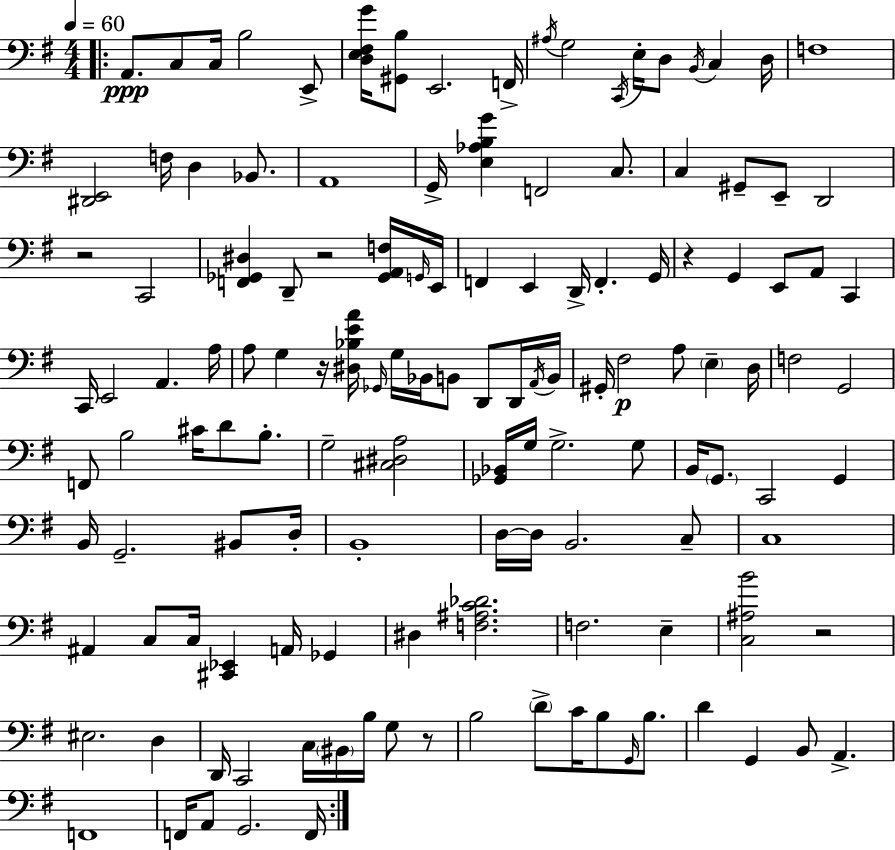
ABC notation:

X:1
T:
M:4/4
L:1/8
Q:1/4=60
K:G clef=bass
|: !ppp!A,,3/2 C, C,/2 B,4 !accent!E,, | [D,E,F,G]/2 [^G,,B,] E,,6 !accent!=F,,/2 | {/^A,/2} G,4 {/C,,/2} .E,/2 D, {/B,,/2} C,2 D,/2 | =F,8 |
[^D,,E,,]4 =F,/2 =D,2 _B,,3/2 | A,,8 | !accent!G,,/2 [E,_A,B,G]2 =F,,4 C,3/2 | C,2 !tenuto!^G,, !tenuto!E,, D,,4 |
z4 C,,4 | [=F,,_G,,^D,]2 !tenuto!=D,, z4 [_G,,A,,=F,]/2 {=G,,/2} E,,/2 | =F,,2 E,,2 !accent!D,,/2 .=F,,3 G,,/2 | z2 G,,2 E,, A,, C,,2 |
C,,/2 E,,4 A,,3 A,/2 | A, G,2 z/2 [^D,_B,EA]/2 {_G,,/2} =G,/2 _B,,/2 =B,, =D,, =D,,/2 {/A,,/2} =B,,/2 | .^G,,/2 !p!F,4 A, !tenuto!E,2 D,/2 | =F,4 G,,4 |
=F,, B,4 ^C/2 D .B,3/2 | !tenuto!G,4 [^C,^D,A,]4 | [_G,,_B,,]/2 =G,/2 !accent!=G,6 =G, | B,,/2 G,,3/2 C,,4 G,,2 |
B,,/2 !tenuto!G,,6 ^B,, .D,/2 | .B,,8 | D,/2- D,/2 B,,6 !tenuto!C, | C,8 |
^A,,2 C, C,/2 [^C,,_E,,]2 =A,,/2 _G,,2 | ^D,2 [=F,^A,C_D]6 | =F,6 !tenuto!E,2 | [C,^A,B]4 z4 |
^E,6 D,2 | D,,/2 C,,4 C,/2 ^B,,/2 =B,/2 G, z | B,4 !accent!D C/2 B, {G,,/2} B,3/2 | D2 G,,2 B,, !accent!A,,3 |
=F,,8 | =F,,/2 A,, G,,6 =F,,/2 :|